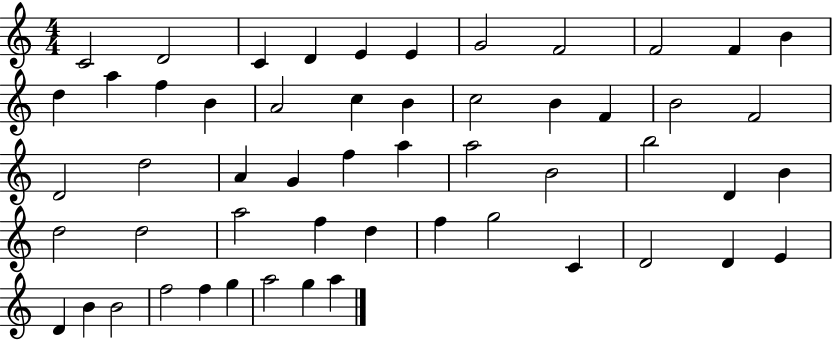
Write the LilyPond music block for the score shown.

{
  \clef treble
  \numericTimeSignature
  \time 4/4
  \key c \major
  c'2 d'2 | c'4 d'4 e'4 e'4 | g'2 f'2 | f'2 f'4 b'4 | \break d''4 a''4 f''4 b'4 | a'2 c''4 b'4 | c''2 b'4 f'4 | b'2 f'2 | \break d'2 d''2 | a'4 g'4 f''4 a''4 | a''2 b'2 | b''2 d'4 b'4 | \break d''2 d''2 | a''2 f''4 d''4 | f''4 g''2 c'4 | d'2 d'4 e'4 | \break d'4 b'4 b'2 | f''2 f''4 g''4 | a''2 g''4 a''4 | \bar "|."
}